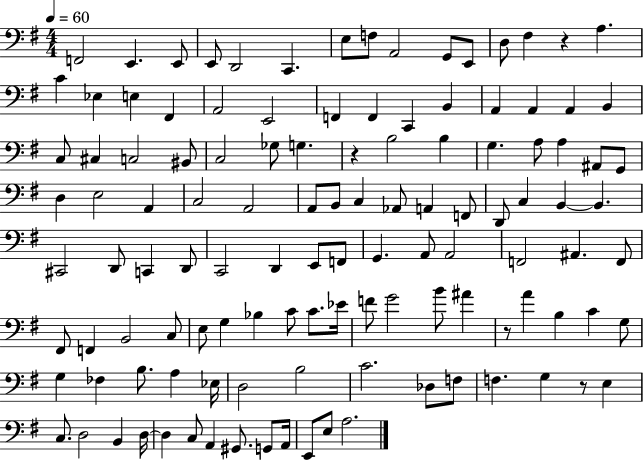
{
  \clef bass
  \numericTimeSignature
  \time 4/4
  \key g \major
  \tempo 4 = 60
  f,2 e,4. e,8 | e,8 d,2 c,4. | e8 f8 a,2 g,8 e,8 | d8 fis4 r4 a4. | \break c'4 ees4 e4 fis,4 | a,2 e,2 | f,4 f,4 c,4 b,4 | a,4 a,4 a,4 b,4 | \break c8 cis4 c2 bis,8 | c2 ges8 g4. | r4 b2 b4 | g4. a8 a4 ais,8 g,8 | \break d4 e2 a,4 | c2 a,2 | a,8 b,8 c4 aes,8 a,4 f,8 | d,8 c4 b,4~ b,4. | \break cis,2 d,8 c,4 d,8 | c,2 d,4 e,8 f,8 | g,4. a,8 a,2 | f,2 ais,4. f,8 | \break fis,8 f,4 b,2 c8 | e8 g4 bes4 c'8 c'8. ees'16 | f'8 g'2 b'8 ais'4 | r8 a'4 b4 c'4 g8 | \break g4 fes4 b8. a4 ees16 | d2 b2 | c'2. des8 f8 | f4. g4 r8 e4 | \break c8. d2 b,4 d16~ | d4 c8 a,4 gis,8. g,8 a,16 | e,8 e8 a2. | \bar "|."
}